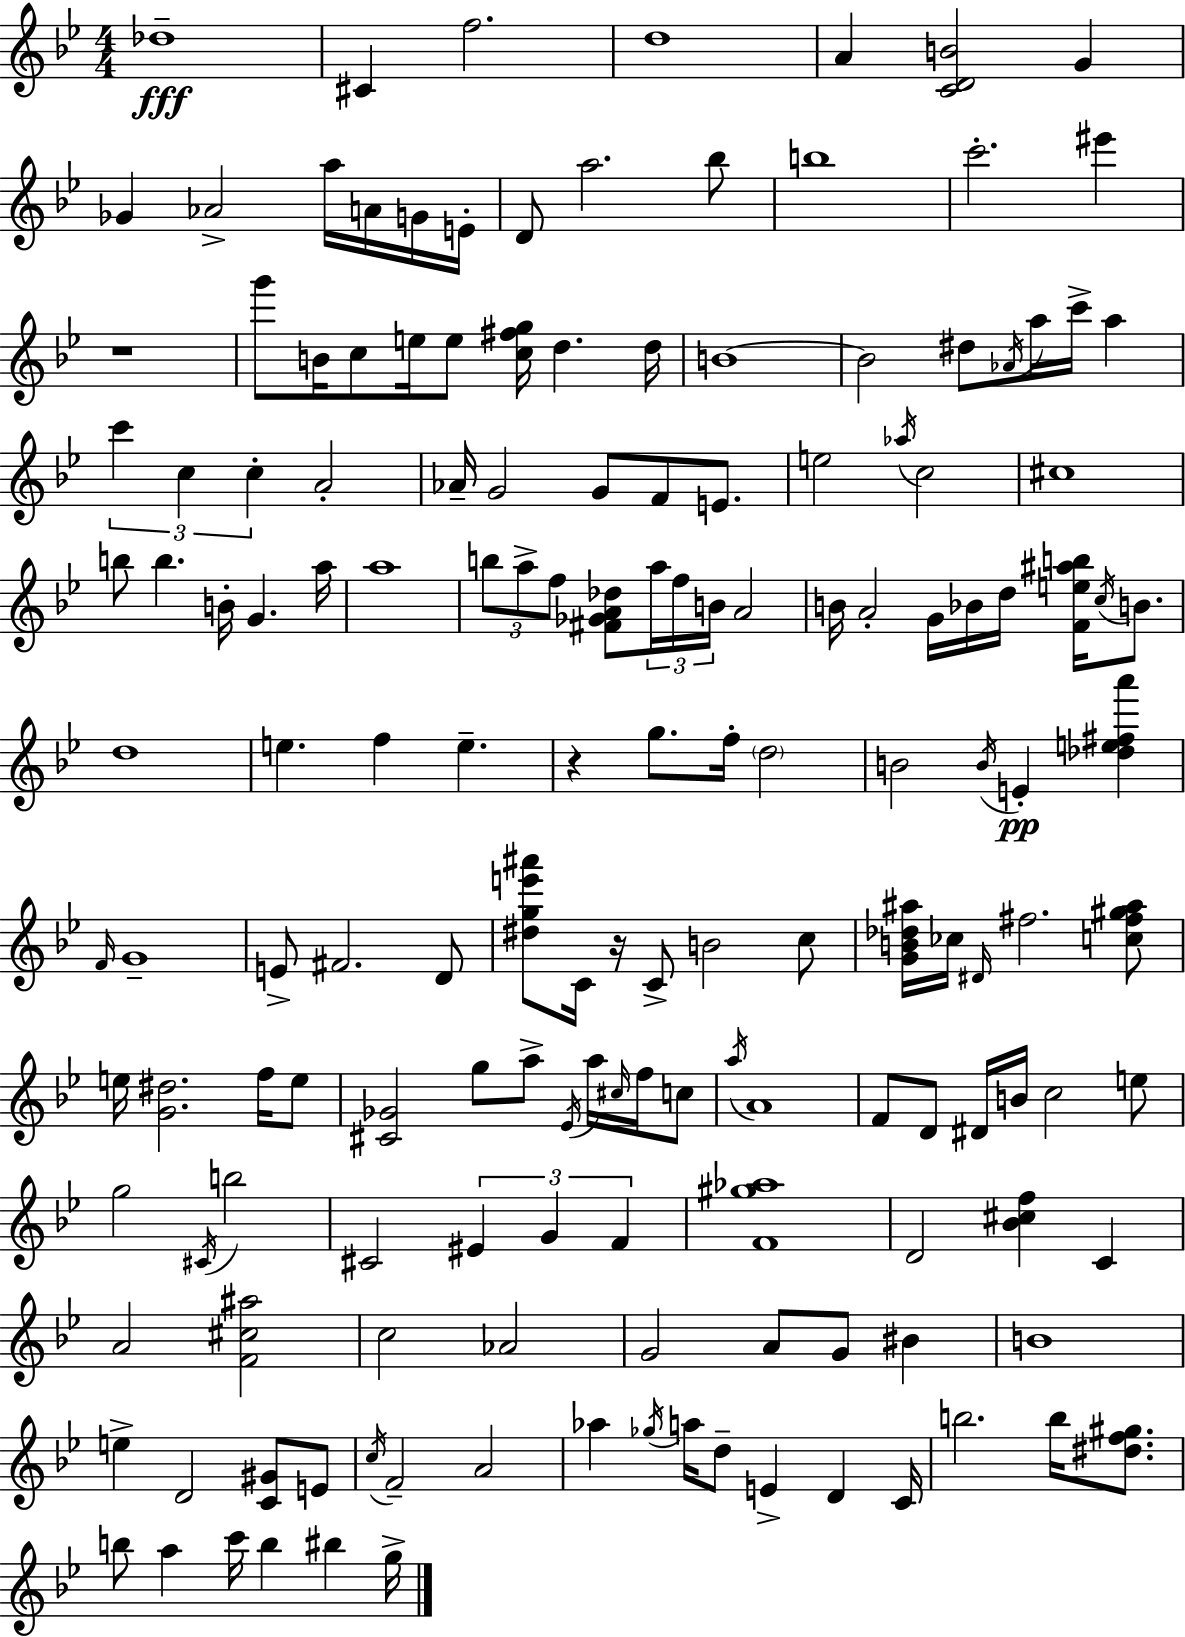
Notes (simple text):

Db5/w C#4/q F5/h. D5/w A4/q [C4,D4,B4]/h G4/q Gb4/q Ab4/h A5/s A4/s G4/s E4/s D4/e A5/h. Bb5/e B5/w C6/h. E#6/q R/w G6/e B4/s C5/e E5/s E5/e [C5,F#5,G5]/s D5/q. D5/s B4/w B4/h D#5/e {Ab4/s} A5/s C6/s A5/q 3(C6/q C5/q C5/q) A4/h Ab4/s G4/h G4/e F4/e E4/e. E5/h {Ab5/s} C5/h C#5/w B5/e B5/q. B4/s G4/q. A5/s A5/w 3(B5/e A5/e F5/e) [F#4,Gb4,A4,Db5]/e 3(A5/s F5/s B4/s) A4/h B4/s A4/h G4/s Bb4/s D5/s [F4,E5,A#5,B5]/s {C5/s} B4/e. D5/w E5/q. F5/q E5/q. R/q G5/e. F5/s D5/h B4/h {B4/s} E4/q [Db5,E5,F#5,A6]/q {F4/s} G4/w E4/e F#4/h. D4/e [D#5,G5,E6,A#6]/e C4/s R/s C4/e B4/h C5/e [G4,B4,Db5,A#5]/s Cb5/s {D#4/s} F#5/h. [C5,F#5,G#5,A#5]/e E5/s [G4,D#5]/h. F5/s E5/e [C#4,Gb4]/h G5/e A5/e {Eb4/s} A5/s {C#5/s} F5/s C5/e {A5/s} A4/w F4/e D4/e D#4/s B4/s C5/h E5/e G5/h {C#4/s} B5/h C#4/h 3(E#4/q G4/q F4/q) [F4,G#5,Ab5]/w D4/h [Bb4,C#5,F5]/q C4/q A4/h [F4,C#5,A#5]/h C5/h Ab4/h G4/h A4/e G4/e B#4/q B4/w E5/q D4/h [C4,G#4]/e E4/e {C5/s} F4/h A4/h Ab5/q {Gb5/s} A5/s D5/e E4/q D4/q C4/s B5/h. B5/s [D#5,F5,G#5]/e. B5/e A5/q C6/s B5/q B#5/q G5/s